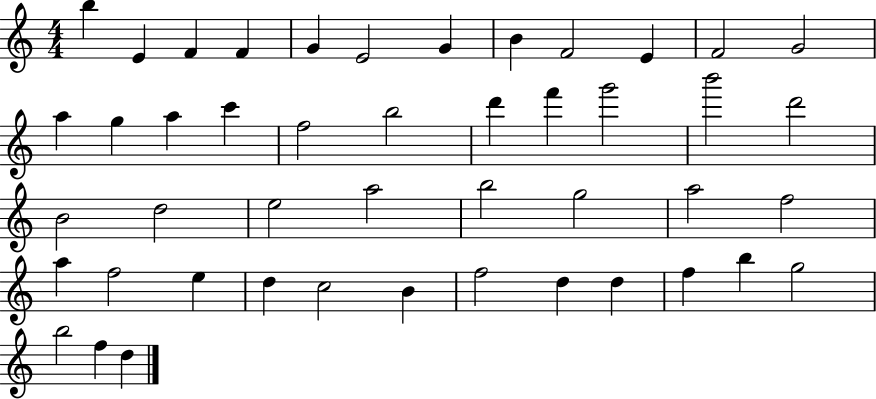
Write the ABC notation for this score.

X:1
T:
M:4/4
L:1/8
K:C
b2 E2 F2 F2 | G2 E4 G2 | B2 F4 E2 | F4 G4 |
a2 g2 a2 c'2 | f4 b4 | d'2 f'2 g'4 | b'4 d'4 |
B4 d4 | e4 a4 | b4 g4 | a4 f4 |
a2 f4 e2 | d2 c4 B2 | f4 d2 d2 | f2 b2 g4 |
b4 f2 d2 |]